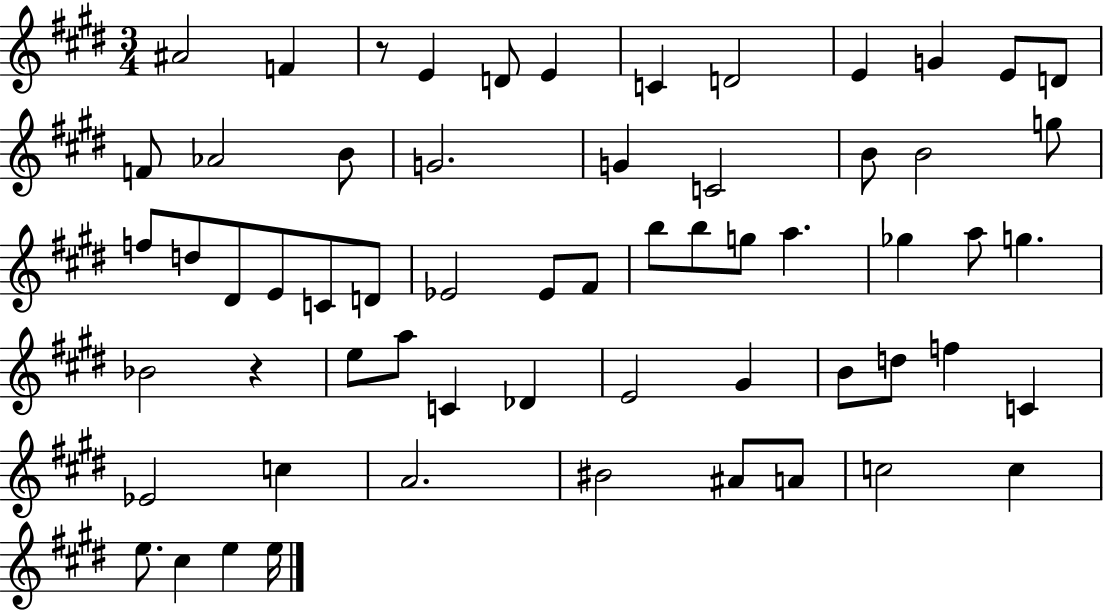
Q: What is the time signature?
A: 3/4